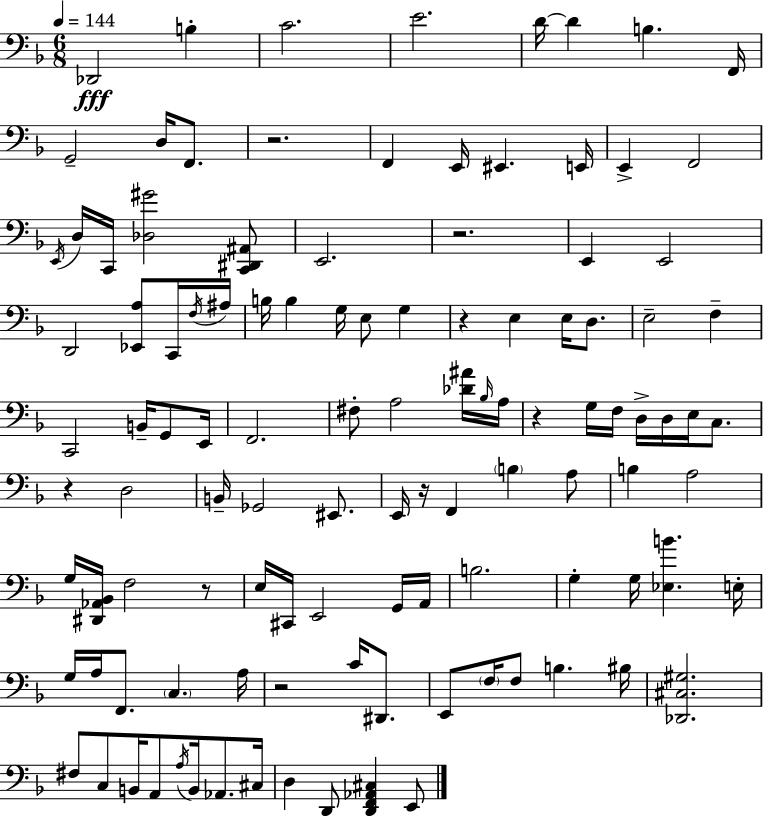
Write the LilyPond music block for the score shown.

{
  \clef bass
  \numericTimeSignature
  \time 6/8
  \key f \major
  \tempo 4 = 144
  des,2\fff b4-. | c'2. | e'2. | d'16~ d'4 b4. f,16 | \break g,2-- d16 f,8. | r2. | f,4 e,16 eis,4. e,16 | e,4-> f,2 | \break \acciaccatura { e,16 } d16 c,16 <des gis'>2 <c, dis, ais,>8 | e,2. | r2. | e,4 e,2 | \break d,2 <ees, a>8 c,16 \acciaccatura { f16 } ais16 | b16 b4 g16 e8 g4 | r4 e4 e16 d8. | e2-- f4-- | \break c,2 b,16-- g,8 e,16 | f,2. | fis8-. a2 <des' ais'>16 \grace { bes16 } a16 | r4 g16 f16 d16-> d16 e16 c8. | \break r4 d2 | b,16-- ges,2 eis,8. | e,16 r16 f,4 \parenthesize b4 a8 | b4 a2 | \break g16 <dis, aes, bes,>16 f2 r8 | e16 cis,16 e,2 g,16 a,16 | b2. | g4-. g16 <ees b'>4. e16-. | \break g16 a16 f,8. \parenthesize c4. a16 | r2 c'16 dis,8. | e,8 \parenthesize f16 f8 b4. bis16 | <des, cis gis>2. | \break fis8 c8 b,16 a,8 \acciaccatura { a16 } b,16 aes,8. cis16 | d4 d,8 <d, f, aes, cis>4 e,8 | \bar "|."
}